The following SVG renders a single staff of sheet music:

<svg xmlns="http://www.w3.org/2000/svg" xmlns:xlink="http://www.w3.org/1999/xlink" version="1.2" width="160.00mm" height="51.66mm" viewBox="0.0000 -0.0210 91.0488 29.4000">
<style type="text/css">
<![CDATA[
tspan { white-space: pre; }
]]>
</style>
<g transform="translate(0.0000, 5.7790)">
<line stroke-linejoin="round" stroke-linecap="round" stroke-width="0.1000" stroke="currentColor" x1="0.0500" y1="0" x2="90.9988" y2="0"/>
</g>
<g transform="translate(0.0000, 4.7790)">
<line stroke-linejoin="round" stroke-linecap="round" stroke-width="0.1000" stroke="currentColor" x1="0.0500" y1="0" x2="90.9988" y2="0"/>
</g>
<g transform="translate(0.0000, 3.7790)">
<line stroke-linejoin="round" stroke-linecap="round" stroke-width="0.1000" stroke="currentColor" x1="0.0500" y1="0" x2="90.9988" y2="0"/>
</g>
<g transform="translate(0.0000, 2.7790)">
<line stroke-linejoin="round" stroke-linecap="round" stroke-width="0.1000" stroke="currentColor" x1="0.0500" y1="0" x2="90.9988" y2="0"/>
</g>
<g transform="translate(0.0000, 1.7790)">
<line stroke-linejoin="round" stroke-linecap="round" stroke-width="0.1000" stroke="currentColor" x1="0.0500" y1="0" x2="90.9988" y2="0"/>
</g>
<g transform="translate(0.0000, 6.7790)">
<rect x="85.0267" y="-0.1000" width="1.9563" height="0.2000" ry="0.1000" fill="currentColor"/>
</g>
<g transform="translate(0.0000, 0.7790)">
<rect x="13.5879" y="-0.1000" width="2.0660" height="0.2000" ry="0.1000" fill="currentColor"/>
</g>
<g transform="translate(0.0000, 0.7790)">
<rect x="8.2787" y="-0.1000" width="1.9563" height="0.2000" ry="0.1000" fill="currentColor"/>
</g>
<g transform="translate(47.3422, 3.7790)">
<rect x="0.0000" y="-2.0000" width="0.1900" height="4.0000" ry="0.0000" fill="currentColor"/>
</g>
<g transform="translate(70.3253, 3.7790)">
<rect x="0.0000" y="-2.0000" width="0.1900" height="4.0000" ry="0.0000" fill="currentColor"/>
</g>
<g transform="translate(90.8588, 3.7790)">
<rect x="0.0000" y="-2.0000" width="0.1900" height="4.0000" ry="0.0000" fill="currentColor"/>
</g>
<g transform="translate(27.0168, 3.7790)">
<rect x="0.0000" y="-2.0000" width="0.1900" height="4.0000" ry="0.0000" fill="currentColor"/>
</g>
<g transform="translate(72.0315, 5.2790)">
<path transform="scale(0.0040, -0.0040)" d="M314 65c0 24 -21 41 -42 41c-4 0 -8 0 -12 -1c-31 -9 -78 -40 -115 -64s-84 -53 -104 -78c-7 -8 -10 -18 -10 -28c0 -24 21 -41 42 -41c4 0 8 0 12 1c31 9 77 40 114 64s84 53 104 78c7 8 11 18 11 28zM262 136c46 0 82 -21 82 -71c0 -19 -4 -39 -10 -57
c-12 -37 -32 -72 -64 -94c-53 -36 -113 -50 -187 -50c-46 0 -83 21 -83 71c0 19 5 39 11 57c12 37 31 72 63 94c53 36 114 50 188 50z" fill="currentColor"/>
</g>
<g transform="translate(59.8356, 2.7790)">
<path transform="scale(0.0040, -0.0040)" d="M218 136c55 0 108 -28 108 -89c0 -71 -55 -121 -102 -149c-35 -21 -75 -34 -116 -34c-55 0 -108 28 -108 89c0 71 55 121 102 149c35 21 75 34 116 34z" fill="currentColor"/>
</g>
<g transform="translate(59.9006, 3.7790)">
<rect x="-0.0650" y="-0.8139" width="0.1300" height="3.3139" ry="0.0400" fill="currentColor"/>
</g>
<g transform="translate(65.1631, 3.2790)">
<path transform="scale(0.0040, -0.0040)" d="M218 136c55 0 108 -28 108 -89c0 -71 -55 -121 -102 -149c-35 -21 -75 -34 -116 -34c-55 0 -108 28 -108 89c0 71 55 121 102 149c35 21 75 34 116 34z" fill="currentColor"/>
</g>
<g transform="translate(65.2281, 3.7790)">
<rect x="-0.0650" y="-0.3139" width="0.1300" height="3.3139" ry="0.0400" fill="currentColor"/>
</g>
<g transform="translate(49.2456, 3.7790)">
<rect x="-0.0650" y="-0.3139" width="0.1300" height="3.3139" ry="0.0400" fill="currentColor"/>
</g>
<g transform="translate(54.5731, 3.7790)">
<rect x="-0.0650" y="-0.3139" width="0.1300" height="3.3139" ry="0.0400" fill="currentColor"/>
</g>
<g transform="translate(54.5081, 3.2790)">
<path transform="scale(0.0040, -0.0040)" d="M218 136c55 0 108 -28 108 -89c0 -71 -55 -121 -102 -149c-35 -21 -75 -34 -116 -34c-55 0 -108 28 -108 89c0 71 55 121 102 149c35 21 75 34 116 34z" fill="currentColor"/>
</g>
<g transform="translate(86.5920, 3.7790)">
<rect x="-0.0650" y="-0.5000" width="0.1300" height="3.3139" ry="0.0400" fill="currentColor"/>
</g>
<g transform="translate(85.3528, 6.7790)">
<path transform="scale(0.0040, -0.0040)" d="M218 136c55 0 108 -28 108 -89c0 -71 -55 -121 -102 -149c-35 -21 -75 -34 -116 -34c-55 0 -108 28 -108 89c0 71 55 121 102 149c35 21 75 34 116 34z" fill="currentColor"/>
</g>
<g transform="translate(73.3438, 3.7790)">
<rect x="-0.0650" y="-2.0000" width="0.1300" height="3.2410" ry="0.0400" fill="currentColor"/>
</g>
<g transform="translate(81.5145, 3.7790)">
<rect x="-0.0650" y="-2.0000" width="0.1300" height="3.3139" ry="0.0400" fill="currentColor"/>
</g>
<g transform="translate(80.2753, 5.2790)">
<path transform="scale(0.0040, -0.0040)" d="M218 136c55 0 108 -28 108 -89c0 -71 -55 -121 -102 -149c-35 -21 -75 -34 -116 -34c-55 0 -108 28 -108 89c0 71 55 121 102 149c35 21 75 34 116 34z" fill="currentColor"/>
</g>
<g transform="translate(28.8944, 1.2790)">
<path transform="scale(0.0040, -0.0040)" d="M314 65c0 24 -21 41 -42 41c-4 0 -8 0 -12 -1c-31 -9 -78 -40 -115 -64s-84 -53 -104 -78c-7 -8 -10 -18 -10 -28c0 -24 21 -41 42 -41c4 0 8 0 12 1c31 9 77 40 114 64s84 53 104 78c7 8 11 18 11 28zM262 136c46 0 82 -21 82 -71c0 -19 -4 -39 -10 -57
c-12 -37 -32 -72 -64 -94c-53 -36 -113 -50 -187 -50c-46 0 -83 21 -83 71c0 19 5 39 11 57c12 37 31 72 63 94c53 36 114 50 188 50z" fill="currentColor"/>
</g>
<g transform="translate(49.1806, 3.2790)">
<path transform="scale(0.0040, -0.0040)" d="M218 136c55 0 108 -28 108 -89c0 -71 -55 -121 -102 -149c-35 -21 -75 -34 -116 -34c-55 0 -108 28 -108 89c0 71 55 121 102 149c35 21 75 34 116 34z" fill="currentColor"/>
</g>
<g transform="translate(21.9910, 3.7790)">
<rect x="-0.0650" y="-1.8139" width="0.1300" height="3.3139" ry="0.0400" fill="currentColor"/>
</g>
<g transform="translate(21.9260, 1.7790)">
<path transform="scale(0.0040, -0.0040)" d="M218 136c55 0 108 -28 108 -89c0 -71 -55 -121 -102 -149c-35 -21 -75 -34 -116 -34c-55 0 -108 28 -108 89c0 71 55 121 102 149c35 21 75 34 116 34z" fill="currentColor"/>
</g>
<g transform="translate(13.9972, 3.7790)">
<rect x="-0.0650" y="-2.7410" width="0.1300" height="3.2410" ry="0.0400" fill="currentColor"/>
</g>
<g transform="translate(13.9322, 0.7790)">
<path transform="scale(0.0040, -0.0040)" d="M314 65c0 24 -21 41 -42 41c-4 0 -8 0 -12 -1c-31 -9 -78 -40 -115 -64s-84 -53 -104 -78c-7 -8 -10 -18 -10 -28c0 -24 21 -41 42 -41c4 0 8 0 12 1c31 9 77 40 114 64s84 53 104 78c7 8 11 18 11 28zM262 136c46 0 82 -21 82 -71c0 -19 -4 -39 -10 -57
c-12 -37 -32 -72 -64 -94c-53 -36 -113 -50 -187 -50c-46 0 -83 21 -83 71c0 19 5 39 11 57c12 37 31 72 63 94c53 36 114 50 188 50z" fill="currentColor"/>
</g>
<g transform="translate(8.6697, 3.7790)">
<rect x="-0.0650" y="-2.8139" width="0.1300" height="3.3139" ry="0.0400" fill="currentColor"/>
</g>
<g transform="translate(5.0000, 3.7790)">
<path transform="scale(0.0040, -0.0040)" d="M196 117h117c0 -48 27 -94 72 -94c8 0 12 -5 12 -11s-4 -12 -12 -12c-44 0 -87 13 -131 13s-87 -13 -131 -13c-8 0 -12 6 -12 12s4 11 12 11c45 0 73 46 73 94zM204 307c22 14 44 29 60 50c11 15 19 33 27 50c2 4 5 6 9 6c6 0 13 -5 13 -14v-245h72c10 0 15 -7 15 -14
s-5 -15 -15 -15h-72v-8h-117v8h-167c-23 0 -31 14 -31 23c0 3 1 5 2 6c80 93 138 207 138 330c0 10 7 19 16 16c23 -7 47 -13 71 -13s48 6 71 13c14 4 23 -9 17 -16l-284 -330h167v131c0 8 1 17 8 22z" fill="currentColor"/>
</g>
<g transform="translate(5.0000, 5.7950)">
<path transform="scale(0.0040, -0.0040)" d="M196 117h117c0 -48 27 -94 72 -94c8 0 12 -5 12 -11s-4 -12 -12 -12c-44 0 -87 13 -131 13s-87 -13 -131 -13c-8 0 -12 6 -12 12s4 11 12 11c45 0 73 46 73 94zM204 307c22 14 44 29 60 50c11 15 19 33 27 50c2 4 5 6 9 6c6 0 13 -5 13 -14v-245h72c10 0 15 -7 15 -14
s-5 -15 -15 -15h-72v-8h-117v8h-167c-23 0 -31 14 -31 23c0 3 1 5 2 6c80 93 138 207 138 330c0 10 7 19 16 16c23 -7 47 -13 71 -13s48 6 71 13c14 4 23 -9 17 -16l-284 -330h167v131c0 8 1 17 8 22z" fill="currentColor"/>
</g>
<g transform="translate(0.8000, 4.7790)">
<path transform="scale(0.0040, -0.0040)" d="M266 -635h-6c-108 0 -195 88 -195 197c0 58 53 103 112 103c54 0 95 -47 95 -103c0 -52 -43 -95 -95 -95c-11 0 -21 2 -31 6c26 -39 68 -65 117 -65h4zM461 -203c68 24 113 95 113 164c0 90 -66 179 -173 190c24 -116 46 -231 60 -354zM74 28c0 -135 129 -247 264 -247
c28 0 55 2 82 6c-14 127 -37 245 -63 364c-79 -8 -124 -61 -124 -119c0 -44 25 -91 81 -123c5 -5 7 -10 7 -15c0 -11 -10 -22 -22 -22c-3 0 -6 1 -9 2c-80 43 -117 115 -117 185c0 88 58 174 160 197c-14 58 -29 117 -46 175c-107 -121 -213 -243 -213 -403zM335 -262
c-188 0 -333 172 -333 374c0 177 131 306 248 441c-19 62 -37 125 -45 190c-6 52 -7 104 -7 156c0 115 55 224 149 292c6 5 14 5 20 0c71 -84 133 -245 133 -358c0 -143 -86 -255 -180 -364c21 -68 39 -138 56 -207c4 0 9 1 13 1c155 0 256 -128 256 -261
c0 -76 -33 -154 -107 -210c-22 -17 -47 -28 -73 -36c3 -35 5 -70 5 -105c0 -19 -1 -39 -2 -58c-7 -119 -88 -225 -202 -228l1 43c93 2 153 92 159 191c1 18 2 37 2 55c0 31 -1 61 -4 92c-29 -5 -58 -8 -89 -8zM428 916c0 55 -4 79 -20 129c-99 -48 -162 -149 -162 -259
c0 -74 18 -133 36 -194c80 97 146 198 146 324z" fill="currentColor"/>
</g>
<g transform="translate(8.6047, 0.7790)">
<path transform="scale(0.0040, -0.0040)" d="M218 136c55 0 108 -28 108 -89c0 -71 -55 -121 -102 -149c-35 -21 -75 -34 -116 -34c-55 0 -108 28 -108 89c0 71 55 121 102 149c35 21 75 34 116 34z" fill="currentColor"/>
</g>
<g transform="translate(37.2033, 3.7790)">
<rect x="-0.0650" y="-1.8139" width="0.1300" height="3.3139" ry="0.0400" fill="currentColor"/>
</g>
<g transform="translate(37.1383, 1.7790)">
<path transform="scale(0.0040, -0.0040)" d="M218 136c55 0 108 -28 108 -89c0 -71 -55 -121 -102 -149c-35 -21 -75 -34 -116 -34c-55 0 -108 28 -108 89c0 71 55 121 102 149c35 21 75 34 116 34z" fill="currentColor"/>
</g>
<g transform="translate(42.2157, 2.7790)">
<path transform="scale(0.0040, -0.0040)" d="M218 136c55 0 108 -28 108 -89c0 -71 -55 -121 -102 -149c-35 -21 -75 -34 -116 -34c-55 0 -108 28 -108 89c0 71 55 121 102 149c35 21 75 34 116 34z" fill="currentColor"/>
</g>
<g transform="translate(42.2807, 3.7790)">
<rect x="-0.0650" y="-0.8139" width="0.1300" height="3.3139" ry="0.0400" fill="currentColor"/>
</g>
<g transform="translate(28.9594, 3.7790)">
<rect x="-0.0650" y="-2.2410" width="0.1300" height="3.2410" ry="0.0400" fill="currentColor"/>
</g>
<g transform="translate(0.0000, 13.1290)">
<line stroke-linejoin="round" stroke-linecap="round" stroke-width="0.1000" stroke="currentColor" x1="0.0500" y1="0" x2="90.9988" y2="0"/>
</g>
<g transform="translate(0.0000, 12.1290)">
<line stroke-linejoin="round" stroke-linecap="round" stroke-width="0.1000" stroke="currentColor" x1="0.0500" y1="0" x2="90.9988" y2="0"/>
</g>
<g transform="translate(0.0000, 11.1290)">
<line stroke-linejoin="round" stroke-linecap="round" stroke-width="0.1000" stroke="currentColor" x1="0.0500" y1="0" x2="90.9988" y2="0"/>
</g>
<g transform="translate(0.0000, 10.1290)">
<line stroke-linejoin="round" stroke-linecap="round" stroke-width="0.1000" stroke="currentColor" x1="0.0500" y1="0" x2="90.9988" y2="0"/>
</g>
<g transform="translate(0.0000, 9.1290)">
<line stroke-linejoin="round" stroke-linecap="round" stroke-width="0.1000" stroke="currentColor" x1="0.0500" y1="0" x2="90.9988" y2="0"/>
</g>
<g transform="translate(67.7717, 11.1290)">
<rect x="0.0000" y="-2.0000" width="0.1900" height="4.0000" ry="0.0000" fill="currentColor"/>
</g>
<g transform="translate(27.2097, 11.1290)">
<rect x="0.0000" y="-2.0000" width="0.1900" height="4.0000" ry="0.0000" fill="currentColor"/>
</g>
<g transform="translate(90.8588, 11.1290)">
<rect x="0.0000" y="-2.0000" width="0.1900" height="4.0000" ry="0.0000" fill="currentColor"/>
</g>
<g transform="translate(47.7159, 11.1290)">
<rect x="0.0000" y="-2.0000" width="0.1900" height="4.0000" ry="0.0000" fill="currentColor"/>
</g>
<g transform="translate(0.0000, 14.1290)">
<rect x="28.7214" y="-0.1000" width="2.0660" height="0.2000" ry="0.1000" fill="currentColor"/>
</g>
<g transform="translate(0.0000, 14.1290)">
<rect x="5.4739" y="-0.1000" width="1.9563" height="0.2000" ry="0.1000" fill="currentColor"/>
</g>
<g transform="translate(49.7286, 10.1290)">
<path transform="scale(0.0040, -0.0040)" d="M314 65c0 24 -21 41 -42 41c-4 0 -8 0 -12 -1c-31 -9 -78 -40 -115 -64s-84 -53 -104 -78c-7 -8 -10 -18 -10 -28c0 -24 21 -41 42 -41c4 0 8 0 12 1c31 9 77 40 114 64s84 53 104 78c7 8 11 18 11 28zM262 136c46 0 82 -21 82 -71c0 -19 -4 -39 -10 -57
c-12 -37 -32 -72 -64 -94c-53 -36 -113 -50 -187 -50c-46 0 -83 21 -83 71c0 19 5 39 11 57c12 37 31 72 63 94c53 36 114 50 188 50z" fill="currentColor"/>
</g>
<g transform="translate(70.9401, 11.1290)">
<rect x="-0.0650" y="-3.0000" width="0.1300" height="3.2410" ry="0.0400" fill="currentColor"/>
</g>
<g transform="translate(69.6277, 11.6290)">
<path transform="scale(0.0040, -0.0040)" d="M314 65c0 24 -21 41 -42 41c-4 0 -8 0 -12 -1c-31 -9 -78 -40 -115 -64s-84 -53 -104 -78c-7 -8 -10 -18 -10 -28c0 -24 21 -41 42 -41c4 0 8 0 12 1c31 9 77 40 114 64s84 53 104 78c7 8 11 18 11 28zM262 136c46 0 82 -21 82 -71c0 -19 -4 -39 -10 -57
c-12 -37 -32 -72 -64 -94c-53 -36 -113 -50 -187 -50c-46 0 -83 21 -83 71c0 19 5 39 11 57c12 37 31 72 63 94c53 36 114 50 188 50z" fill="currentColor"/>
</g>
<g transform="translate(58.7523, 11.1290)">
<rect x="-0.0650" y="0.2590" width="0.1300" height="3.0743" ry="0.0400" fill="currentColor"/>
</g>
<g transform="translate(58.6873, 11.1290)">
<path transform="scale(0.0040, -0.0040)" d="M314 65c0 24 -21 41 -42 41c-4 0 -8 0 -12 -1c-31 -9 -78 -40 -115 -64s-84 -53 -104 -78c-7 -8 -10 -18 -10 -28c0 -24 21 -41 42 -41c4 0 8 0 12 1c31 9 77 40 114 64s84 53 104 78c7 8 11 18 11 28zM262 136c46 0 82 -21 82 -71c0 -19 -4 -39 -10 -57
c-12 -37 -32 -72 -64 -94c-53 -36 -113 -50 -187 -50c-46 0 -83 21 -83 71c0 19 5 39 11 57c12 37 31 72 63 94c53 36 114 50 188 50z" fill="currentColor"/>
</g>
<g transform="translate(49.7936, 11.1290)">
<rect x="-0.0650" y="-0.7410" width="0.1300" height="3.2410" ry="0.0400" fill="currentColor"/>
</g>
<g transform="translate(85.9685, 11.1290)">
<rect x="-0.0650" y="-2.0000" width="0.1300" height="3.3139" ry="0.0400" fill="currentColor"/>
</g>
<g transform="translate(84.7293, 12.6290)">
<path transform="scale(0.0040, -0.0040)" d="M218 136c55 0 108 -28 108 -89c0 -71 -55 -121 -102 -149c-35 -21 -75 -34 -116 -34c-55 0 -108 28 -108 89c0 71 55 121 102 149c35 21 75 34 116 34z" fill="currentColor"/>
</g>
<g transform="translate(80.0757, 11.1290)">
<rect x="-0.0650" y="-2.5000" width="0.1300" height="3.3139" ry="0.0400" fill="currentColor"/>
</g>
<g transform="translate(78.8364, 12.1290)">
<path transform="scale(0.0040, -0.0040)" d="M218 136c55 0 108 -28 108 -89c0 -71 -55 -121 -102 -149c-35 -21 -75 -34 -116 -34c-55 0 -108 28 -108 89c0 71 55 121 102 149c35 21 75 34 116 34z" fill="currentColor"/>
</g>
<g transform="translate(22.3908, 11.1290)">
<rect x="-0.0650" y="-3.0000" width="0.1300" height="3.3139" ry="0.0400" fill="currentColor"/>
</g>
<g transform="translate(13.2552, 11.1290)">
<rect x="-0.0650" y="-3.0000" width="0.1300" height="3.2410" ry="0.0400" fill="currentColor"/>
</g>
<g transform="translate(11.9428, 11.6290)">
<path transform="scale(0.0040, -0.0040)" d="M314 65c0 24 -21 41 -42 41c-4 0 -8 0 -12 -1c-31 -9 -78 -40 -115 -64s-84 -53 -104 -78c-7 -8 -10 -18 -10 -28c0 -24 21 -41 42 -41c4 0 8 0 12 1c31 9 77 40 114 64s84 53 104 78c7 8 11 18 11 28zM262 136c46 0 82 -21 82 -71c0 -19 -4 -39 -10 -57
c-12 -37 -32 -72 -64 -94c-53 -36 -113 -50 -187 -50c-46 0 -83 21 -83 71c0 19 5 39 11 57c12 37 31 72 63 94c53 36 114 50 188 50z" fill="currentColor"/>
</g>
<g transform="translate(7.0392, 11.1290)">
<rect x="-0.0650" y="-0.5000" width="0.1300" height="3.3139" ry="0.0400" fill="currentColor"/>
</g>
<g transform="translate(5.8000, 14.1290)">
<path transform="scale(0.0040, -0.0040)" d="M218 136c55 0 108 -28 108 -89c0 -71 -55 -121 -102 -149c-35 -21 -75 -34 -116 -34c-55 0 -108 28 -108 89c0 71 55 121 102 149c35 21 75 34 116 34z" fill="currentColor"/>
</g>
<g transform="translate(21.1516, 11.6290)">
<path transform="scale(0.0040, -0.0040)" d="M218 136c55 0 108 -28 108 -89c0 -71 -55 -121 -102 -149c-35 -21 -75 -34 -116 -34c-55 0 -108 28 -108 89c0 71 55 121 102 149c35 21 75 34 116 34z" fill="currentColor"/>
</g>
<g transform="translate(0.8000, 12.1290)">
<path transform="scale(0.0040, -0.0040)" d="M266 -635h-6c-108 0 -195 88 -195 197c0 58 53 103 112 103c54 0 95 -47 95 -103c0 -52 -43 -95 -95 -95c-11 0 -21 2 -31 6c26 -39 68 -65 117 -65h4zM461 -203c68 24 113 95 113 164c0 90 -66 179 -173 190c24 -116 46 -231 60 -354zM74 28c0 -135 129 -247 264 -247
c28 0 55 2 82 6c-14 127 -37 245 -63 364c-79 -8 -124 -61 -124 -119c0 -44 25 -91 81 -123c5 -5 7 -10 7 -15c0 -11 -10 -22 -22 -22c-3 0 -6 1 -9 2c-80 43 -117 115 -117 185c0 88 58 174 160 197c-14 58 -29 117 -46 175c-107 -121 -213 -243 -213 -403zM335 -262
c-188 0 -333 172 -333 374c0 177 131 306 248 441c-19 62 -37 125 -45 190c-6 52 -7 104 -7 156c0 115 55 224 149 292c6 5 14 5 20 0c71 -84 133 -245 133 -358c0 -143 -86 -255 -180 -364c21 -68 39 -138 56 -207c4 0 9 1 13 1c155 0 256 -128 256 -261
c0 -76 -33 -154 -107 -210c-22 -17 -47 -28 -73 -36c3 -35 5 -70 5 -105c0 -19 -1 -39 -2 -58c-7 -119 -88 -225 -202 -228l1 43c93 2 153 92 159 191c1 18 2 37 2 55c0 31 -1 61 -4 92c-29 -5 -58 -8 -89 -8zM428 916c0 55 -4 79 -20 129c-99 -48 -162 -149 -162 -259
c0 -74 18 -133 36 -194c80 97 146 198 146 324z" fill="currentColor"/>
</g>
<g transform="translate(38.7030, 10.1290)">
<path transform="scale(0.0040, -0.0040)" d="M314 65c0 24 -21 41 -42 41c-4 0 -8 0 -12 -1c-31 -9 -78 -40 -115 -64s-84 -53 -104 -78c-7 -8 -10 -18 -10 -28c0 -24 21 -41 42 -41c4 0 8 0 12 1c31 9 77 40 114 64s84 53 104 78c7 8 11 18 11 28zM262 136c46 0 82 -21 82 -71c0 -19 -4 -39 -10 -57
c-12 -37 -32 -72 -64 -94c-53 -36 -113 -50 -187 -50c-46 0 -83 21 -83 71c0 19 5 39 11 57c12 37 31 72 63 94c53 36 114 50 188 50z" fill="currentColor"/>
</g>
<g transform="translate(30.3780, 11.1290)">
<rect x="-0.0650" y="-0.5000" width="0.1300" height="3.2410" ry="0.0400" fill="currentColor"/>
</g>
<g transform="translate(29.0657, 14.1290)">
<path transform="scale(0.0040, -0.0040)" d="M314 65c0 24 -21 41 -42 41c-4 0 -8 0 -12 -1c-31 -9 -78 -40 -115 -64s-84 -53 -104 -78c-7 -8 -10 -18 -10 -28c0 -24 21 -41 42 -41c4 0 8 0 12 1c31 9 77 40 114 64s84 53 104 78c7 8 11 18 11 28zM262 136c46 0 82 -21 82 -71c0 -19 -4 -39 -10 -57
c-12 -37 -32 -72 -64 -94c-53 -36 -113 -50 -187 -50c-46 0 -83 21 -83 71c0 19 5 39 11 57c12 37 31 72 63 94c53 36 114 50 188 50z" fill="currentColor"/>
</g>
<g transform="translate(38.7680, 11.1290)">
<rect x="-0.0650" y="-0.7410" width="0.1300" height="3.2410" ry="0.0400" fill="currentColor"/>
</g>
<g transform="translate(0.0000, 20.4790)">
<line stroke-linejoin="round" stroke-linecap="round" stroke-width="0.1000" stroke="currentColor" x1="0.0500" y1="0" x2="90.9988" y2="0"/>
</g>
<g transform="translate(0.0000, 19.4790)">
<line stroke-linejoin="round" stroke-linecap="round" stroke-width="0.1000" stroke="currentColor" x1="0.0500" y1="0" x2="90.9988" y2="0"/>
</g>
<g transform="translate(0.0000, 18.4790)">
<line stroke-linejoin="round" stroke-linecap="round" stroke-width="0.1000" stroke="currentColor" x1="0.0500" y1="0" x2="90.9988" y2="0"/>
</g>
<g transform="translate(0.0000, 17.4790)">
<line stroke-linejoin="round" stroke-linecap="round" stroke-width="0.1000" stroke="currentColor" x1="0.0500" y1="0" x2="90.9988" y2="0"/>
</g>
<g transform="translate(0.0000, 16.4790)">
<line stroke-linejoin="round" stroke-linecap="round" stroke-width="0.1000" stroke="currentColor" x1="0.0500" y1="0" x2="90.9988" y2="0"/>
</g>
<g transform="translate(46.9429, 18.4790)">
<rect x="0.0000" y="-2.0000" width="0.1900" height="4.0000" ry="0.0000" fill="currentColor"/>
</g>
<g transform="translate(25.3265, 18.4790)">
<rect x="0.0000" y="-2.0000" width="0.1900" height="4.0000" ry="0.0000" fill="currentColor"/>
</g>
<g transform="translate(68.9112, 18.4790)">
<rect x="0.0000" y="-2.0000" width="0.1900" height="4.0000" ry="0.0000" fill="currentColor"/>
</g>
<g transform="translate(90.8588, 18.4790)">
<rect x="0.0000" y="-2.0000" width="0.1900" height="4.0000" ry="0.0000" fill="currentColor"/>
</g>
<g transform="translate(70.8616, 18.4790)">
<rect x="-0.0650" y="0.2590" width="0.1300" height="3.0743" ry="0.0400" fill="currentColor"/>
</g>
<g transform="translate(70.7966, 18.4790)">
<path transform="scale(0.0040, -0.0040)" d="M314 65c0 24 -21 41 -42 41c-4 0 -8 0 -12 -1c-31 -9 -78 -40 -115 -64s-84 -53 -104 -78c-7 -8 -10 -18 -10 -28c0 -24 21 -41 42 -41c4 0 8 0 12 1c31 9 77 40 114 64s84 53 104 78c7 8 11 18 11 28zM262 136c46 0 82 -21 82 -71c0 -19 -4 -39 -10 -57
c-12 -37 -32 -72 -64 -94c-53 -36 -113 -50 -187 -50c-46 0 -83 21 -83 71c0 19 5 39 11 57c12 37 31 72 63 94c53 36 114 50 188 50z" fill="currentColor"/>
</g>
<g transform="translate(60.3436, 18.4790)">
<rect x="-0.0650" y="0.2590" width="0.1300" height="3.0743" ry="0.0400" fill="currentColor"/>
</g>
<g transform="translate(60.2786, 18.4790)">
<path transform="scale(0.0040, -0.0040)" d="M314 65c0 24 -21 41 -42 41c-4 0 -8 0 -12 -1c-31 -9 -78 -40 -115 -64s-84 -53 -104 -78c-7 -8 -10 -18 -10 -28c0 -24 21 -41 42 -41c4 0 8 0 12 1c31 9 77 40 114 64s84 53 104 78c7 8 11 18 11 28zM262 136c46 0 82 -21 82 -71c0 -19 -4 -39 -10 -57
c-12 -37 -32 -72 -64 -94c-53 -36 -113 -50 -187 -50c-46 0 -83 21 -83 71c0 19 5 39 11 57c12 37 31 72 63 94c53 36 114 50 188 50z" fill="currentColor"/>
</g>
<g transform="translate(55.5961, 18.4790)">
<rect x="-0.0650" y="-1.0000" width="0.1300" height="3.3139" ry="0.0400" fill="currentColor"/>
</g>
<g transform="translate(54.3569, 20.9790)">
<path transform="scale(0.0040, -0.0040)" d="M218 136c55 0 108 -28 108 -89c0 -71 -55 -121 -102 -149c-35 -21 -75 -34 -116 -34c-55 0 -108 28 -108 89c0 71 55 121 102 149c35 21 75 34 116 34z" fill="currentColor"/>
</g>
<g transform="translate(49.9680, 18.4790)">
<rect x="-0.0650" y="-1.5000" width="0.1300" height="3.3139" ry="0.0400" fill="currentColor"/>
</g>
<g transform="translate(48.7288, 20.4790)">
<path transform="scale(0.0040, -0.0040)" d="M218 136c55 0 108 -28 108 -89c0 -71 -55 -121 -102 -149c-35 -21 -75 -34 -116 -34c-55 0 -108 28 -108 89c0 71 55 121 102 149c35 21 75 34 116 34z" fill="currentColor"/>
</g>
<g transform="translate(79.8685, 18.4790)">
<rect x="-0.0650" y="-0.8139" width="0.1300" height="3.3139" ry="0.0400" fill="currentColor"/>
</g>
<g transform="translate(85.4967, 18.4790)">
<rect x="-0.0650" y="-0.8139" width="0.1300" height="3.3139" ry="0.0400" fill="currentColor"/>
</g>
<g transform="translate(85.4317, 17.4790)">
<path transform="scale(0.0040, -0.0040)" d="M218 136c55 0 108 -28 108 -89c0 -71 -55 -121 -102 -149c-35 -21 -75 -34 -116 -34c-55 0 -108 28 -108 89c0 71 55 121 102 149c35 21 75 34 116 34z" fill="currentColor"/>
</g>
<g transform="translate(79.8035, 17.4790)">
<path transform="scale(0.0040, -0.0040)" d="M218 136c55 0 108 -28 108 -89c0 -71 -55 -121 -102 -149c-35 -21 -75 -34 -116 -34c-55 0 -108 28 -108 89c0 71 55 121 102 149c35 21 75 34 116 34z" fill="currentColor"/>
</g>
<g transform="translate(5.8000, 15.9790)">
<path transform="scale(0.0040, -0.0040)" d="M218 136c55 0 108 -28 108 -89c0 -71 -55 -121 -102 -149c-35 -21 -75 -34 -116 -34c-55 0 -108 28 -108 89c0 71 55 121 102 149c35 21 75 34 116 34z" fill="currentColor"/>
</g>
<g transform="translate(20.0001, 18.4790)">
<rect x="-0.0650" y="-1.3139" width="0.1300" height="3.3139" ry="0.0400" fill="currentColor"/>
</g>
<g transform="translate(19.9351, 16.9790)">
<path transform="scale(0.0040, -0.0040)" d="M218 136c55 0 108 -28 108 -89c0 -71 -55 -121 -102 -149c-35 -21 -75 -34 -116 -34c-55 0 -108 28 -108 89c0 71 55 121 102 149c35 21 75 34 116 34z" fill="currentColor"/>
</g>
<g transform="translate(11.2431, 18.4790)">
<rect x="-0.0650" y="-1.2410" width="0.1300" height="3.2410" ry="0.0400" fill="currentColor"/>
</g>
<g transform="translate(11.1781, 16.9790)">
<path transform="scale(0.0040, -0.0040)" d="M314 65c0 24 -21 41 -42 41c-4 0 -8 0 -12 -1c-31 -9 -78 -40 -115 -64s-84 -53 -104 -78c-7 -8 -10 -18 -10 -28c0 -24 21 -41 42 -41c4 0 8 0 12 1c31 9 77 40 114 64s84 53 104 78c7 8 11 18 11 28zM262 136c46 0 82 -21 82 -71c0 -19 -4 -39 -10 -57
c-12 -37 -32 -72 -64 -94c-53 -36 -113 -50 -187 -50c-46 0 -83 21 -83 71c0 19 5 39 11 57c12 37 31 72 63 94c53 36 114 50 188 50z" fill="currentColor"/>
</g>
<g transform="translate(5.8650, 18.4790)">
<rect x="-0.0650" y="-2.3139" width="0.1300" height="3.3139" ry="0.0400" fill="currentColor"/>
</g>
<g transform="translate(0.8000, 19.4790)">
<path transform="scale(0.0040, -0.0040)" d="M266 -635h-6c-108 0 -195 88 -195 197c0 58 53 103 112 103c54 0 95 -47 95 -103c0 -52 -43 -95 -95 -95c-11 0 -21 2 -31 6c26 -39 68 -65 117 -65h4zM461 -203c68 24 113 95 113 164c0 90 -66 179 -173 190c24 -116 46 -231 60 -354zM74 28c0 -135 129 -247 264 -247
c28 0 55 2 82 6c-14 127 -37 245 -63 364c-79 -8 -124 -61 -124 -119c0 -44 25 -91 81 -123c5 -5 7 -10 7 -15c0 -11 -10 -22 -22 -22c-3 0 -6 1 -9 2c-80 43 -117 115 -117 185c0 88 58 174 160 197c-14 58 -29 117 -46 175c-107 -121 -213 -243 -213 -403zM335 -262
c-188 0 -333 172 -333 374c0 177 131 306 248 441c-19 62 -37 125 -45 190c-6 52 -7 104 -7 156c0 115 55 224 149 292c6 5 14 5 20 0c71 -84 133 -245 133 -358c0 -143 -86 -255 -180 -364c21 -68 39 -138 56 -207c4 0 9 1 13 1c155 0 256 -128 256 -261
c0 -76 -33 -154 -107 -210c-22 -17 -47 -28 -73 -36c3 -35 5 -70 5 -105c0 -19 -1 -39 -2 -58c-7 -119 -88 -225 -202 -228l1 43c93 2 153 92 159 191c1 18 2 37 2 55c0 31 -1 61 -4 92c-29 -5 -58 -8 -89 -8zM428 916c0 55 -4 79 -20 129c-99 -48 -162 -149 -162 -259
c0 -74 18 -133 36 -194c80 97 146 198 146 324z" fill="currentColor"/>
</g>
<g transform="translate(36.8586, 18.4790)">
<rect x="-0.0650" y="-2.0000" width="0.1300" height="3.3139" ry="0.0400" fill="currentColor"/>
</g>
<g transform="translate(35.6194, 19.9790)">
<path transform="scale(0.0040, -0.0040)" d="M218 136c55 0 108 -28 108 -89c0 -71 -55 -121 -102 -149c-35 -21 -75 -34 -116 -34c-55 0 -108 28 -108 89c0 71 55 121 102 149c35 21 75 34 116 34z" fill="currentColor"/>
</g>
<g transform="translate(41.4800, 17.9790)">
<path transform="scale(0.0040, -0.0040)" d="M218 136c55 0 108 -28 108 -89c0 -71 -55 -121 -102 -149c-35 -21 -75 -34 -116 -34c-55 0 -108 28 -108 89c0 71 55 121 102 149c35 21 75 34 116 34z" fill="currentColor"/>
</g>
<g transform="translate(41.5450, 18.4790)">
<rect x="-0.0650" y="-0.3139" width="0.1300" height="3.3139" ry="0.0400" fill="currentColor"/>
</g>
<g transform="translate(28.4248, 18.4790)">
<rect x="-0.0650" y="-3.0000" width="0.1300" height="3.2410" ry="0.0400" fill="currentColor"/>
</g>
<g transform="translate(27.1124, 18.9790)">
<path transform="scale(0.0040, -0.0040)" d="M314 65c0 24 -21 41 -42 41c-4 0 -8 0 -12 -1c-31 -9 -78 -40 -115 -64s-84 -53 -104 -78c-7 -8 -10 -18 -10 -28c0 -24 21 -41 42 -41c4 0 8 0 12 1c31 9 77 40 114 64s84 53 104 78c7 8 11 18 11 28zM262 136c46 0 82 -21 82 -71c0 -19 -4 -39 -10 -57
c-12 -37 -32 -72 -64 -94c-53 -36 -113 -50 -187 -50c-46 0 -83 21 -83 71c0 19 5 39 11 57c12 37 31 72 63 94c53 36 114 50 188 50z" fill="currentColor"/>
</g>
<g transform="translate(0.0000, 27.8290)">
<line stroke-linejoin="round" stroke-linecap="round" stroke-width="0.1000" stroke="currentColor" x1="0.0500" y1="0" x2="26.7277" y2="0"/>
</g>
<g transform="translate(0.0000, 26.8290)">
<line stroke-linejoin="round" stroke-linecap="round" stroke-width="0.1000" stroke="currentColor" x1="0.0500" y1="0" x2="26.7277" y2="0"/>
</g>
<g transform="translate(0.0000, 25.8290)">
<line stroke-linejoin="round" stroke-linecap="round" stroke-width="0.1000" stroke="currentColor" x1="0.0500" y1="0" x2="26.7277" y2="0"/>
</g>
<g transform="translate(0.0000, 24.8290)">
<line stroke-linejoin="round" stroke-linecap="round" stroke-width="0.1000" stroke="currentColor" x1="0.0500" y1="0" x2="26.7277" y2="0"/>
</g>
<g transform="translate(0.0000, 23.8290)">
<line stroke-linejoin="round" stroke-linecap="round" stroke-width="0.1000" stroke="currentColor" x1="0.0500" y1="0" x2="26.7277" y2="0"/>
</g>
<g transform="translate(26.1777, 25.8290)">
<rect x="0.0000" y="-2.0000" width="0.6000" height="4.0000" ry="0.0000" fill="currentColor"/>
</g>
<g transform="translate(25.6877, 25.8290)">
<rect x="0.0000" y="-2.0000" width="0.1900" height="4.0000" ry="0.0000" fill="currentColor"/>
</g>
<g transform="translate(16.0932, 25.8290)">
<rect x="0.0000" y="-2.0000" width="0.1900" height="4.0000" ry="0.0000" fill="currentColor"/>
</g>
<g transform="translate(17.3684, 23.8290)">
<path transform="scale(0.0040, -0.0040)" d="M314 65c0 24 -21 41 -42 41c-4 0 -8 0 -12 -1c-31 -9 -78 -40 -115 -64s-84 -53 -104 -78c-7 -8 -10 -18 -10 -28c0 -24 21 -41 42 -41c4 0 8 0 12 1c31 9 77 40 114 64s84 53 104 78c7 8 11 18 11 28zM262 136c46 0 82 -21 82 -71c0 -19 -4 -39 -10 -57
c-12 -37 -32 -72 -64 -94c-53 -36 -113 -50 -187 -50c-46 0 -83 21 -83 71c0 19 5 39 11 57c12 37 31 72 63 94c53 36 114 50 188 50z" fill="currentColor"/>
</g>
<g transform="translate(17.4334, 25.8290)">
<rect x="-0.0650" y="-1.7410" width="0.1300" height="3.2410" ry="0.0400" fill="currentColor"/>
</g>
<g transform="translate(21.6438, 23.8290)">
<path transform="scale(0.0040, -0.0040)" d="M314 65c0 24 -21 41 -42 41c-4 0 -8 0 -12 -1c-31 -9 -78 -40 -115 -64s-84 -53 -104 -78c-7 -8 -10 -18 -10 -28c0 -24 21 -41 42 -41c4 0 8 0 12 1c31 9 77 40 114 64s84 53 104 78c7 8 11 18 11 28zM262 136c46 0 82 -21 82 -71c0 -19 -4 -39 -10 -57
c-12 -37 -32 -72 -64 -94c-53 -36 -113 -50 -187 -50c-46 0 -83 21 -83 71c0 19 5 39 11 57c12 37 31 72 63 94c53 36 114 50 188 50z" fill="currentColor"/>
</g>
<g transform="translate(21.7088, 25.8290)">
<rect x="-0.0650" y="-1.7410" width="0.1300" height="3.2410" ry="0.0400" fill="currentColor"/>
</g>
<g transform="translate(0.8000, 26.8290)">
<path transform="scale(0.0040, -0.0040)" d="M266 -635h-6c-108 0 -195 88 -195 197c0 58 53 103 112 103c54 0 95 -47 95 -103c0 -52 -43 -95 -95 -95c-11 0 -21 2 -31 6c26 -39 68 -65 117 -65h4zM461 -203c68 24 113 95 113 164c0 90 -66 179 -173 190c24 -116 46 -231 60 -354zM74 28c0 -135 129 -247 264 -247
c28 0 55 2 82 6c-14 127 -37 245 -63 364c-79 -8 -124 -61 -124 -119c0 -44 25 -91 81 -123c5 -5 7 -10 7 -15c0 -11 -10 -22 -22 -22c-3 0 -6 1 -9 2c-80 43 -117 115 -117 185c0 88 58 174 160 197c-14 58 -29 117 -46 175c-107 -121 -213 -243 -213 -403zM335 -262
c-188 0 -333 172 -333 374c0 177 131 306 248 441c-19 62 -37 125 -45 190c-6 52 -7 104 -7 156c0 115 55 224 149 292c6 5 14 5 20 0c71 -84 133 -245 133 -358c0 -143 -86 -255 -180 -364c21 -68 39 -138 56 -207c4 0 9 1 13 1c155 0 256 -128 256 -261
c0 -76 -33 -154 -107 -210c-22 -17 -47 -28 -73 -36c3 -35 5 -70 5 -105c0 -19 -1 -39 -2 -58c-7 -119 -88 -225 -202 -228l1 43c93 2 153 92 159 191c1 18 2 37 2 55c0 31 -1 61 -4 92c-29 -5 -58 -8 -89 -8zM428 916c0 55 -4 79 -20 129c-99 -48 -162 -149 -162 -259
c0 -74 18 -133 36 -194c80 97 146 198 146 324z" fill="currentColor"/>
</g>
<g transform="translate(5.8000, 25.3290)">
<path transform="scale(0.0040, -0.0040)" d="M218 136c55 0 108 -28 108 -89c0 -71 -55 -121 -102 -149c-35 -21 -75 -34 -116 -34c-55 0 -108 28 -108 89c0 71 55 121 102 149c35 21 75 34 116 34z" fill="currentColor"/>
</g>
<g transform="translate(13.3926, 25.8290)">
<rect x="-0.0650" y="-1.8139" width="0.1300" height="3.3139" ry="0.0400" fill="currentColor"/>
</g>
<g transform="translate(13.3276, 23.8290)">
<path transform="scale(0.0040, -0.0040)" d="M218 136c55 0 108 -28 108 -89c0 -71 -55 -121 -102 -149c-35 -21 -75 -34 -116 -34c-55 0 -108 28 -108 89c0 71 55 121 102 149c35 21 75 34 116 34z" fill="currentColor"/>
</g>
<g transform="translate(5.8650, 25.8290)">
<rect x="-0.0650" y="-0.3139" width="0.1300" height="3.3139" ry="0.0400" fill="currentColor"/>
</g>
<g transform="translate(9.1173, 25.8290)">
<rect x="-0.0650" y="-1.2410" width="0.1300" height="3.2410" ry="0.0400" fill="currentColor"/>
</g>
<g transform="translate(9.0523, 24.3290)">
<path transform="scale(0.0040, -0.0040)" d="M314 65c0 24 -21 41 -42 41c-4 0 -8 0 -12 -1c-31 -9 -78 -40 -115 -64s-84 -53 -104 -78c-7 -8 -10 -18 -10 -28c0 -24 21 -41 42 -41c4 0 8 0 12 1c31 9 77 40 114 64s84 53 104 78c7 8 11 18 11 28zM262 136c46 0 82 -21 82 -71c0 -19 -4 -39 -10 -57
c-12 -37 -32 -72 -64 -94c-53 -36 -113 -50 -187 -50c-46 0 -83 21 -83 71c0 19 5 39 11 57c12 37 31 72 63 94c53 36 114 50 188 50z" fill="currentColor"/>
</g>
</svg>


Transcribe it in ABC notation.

X:1
T:
M:4/4
L:1/8
K:C
a2 a4 f2 | g4 f2 d2 | c2 c2 d2 c2 | F4 F2 C2 |
C2 A4 A2 | C4 d4 | d4 B4 | A4 G2 F2 |
g2 e4 e2 | A4 F2 c2 | E2 D2 B4 | B4 d2 d2 |
c2 e4 f2 | f4 f4 |]